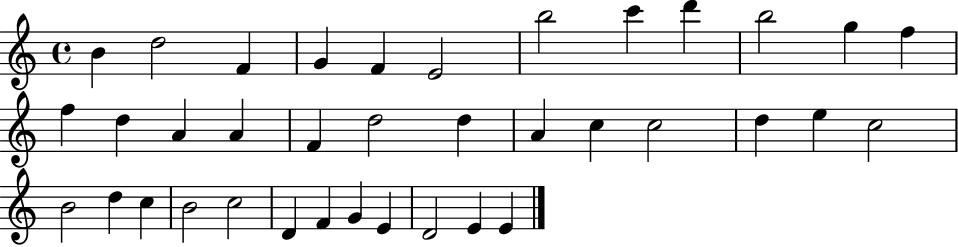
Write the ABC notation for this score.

X:1
T:
M:C
L:1/8
K:C
B2 d4 F2 | G2 F2 E4 | b4 c'2 d'2 | b4 g2 f2 |
f2 d2 A2 A2 | F2 d4 d2 | A2 c2 c4 | d2 e2 c4 |
B4 d2 c2 | B4 c4 | D2 F2 G2 E2 | D4 E2 E2 |]